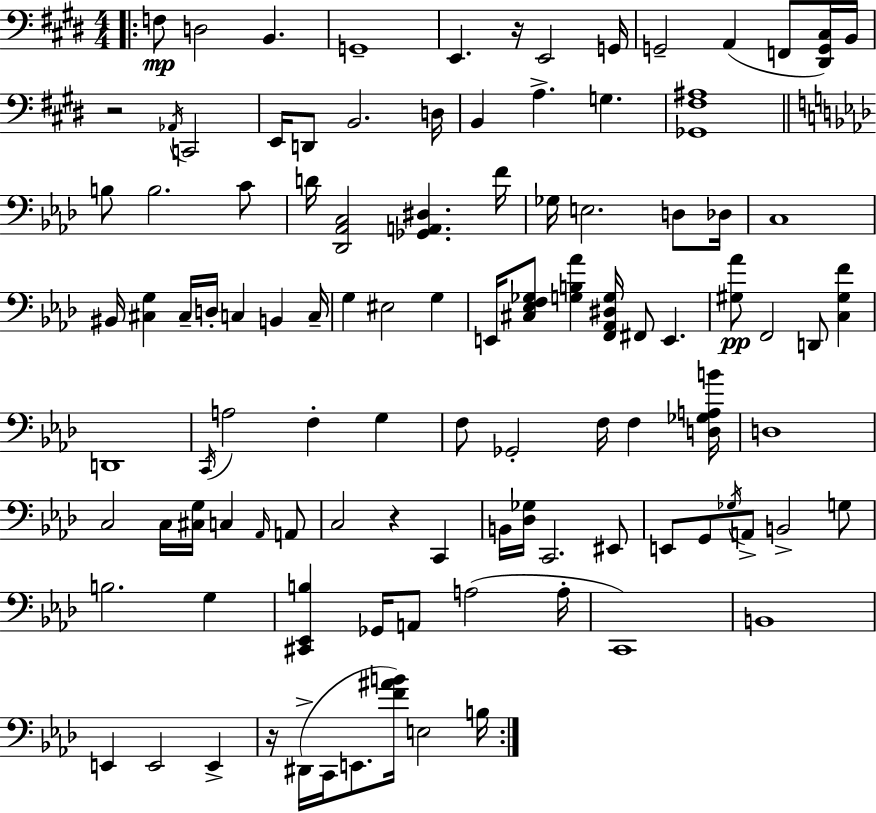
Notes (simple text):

F3/e D3/h B2/q. G2/w E2/q. R/s E2/h G2/s G2/h A2/q F2/e [D#2,G2,C#3]/s B2/s R/h {Ab2/s} C2/h E2/s D2/e B2/h. D3/s B2/q A3/q. G3/q. [Gb2,F#3,A#3]/w B3/e B3/h. C4/e D4/s [Db2,Ab2,C3]/h [Gb2,A2,D#3]/q. F4/s Gb3/s E3/h. D3/e Db3/s C3/w B#2/s [C#3,G3]/q C#3/s D3/s C3/q B2/q C3/s G3/q E#3/h G3/q E2/s [C#3,Eb3,F3,Gb3]/e [G3,B3,Ab4]/q [F2,Ab2,D#3,G3]/s F#2/e E2/q. [G#3,Ab4]/e F2/h D2/e [C3,G#3,F4]/q D2/w {C2/s} A3/h F3/q G3/q F3/e Gb2/h F3/s F3/q [D3,Gb3,A3,B4]/s D3/w C3/h C3/s [C#3,G3]/s C3/q {Ab2/s} A2/e C3/h R/q C2/q B2/s [Db3,Gb3]/s C2/h. E#2/e E2/e G2/e {Gb3/s} A2/e B2/h G3/e B3/h. G3/q [C#2,Eb2,B3]/q Gb2/s A2/e A3/h A3/s C2/w B2/w E2/q E2/h E2/q R/s D#2/s C2/s E2/e. [F4,A#4,B4]/s E3/h B3/s